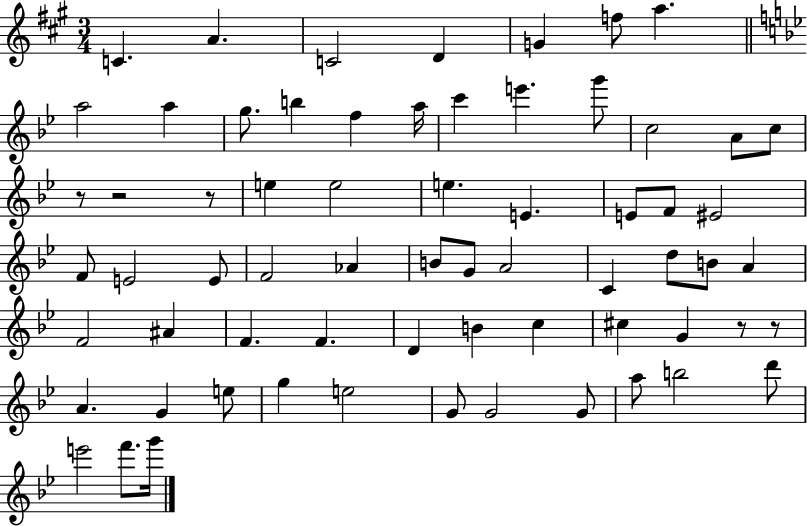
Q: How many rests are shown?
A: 5